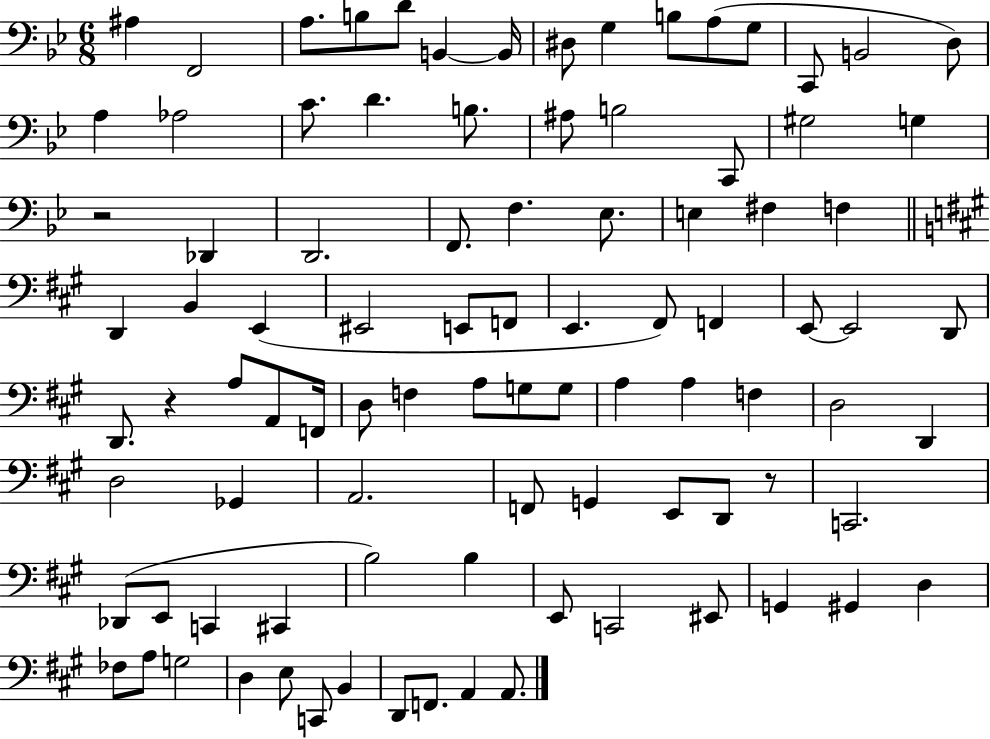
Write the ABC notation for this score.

X:1
T:
M:6/8
L:1/8
K:Bb clef=bass
^A,2 F,,4 | A,3/2 =B, D =B,,2- =B,,/2 | ^D, G,2 =B, (A, G, | C,, =B,,4 D,) |
A,2 _A,4 | C3/2 D3 =B,3/2 | ^A, =B,4 C,, | ^G,4 =G,2 |
z4 _D,,2 | D,,6 | F,,3/2 F,3 E,3/2 | =E,2 ^F,2 =F,2 ||
K:A clef=bass
D,,2 B,,2 (E,,2 | ^E,,4 =E,, =F,, | E,,3 F,,) =F,,2 | E,,- E,,4 D,, |
D,,3/2 z2 A, A,, =F,,/2 | D, =F,2 A, =G, =G, | A,2 A,2 =F,2 | D,4 D,,2 |
D,4 _G,,2 | A,,6 | =F,, =G,,2 E,, D,, z | =C,,6 |
(_D,, E,, =C,,2 ^C,,2 | B,4) B,2 | E,, =C,,4 ^E,, | =G,,2 ^G,,2 D,2 |
_F, A, =G,4 | D,2 E, =C,, B,,2 | D,, =F,,3/2 A,,2 A,,3/2 |]